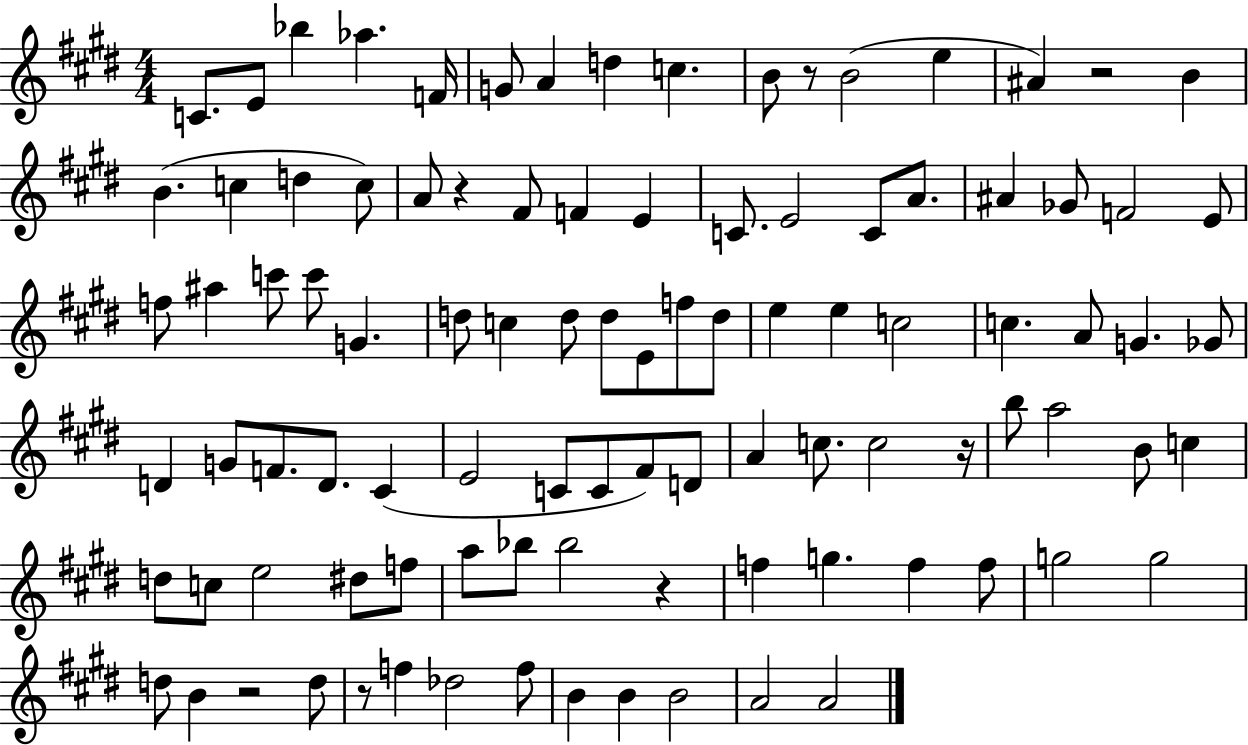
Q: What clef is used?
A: treble